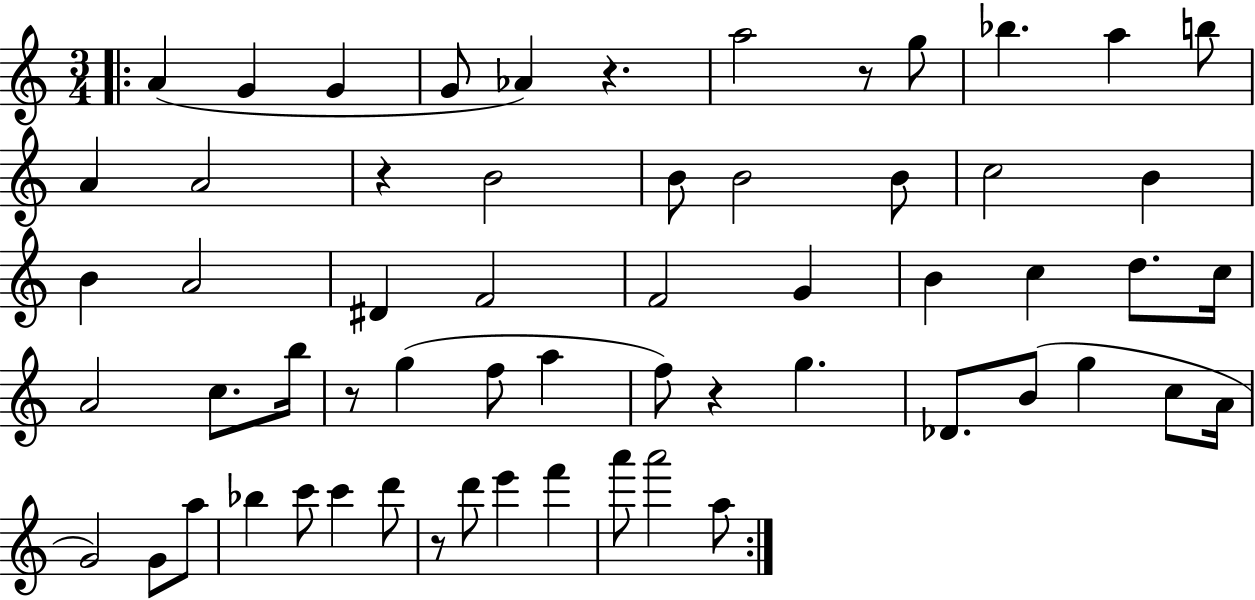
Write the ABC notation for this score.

X:1
T:
M:3/4
L:1/8
K:C
|: (A2 G2 G2 | G _A2) z3 | a4 z g | _b3 a2 =b |
A2 A4 | z2 B4 | B B4 B | c4 B2 |
B2 A4 | ^D2 F4 | F4 G2 | B2 c2 d3/2 c/2 |
A4 c3/2 b/2 | z (g2 f a2 | f) z2 g3 | _D3/2 (B g2 c A/2 |
G4) G a | _b2 c' c'2 d' | z d' e'2 f'2 | a' a'4 a :|